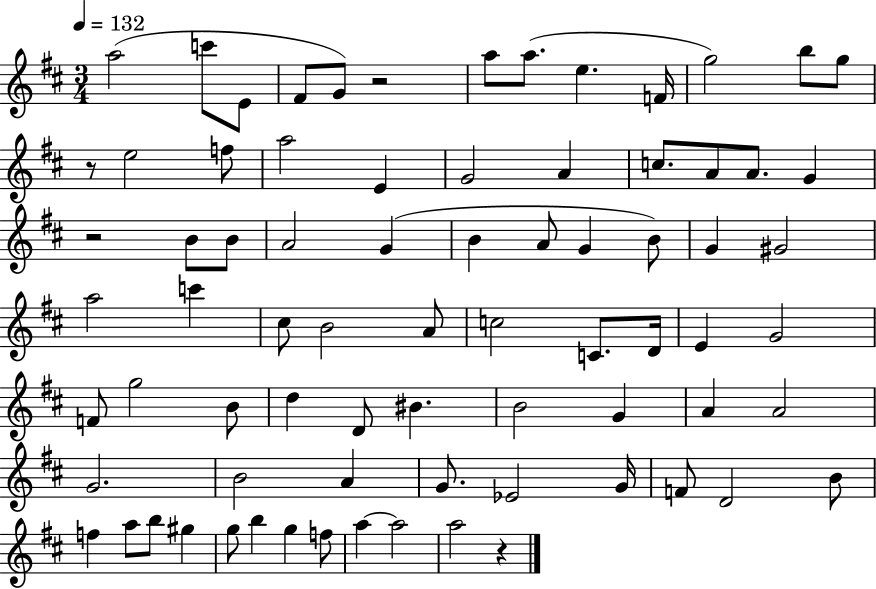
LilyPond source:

{
  \clef treble
  \numericTimeSignature
  \time 3/4
  \key d \major
  \tempo 4 = 132
  a''2( c'''8 e'8 | fis'8 g'8) r2 | a''8 a''8.( e''4. f'16 | g''2) b''8 g''8 | \break r8 e''2 f''8 | a''2 e'4 | g'2 a'4 | c''8. a'8 a'8. g'4 | \break r2 b'8 b'8 | a'2 g'4( | b'4 a'8 g'4 b'8) | g'4 gis'2 | \break a''2 c'''4 | cis''8 b'2 a'8 | c''2 c'8. d'16 | e'4 g'2 | \break f'8 g''2 b'8 | d''4 d'8 bis'4. | b'2 g'4 | a'4 a'2 | \break g'2. | b'2 a'4 | g'8. ees'2 g'16 | f'8 d'2 b'8 | \break f''4 a''8 b''8 gis''4 | g''8 b''4 g''4 f''8 | a''4~ a''2 | a''2 r4 | \break \bar "|."
}